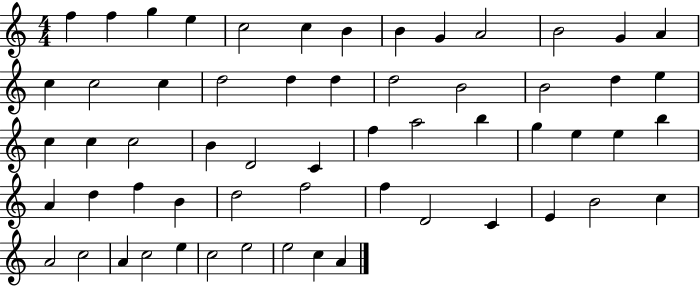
F5/q F5/q G5/q E5/q C5/h C5/q B4/q B4/q G4/q A4/h B4/h G4/q A4/q C5/q C5/h C5/q D5/h D5/q D5/q D5/h B4/h B4/h D5/q E5/q C5/q C5/q C5/h B4/q D4/h C4/q F5/q A5/h B5/q G5/q E5/q E5/q B5/q A4/q D5/q F5/q B4/q D5/h F5/h F5/q D4/h C4/q E4/q B4/h C5/q A4/h C5/h A4/q C5/h E5/q C5/h E5/h E5/h C5/q A4/q